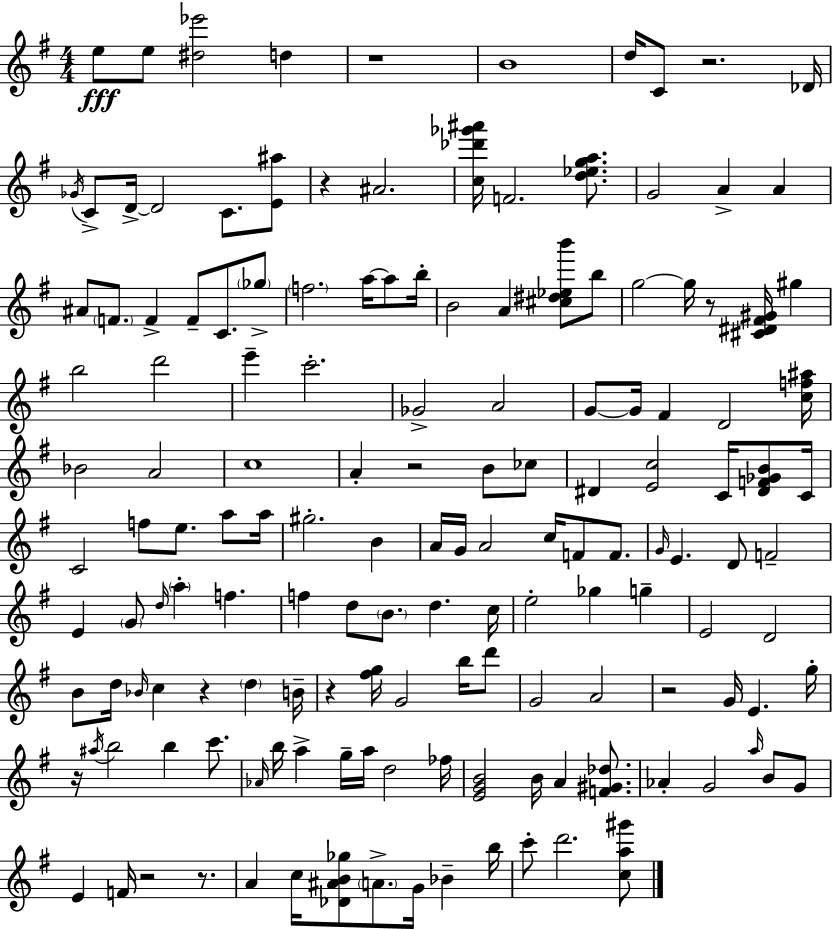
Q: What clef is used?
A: treble